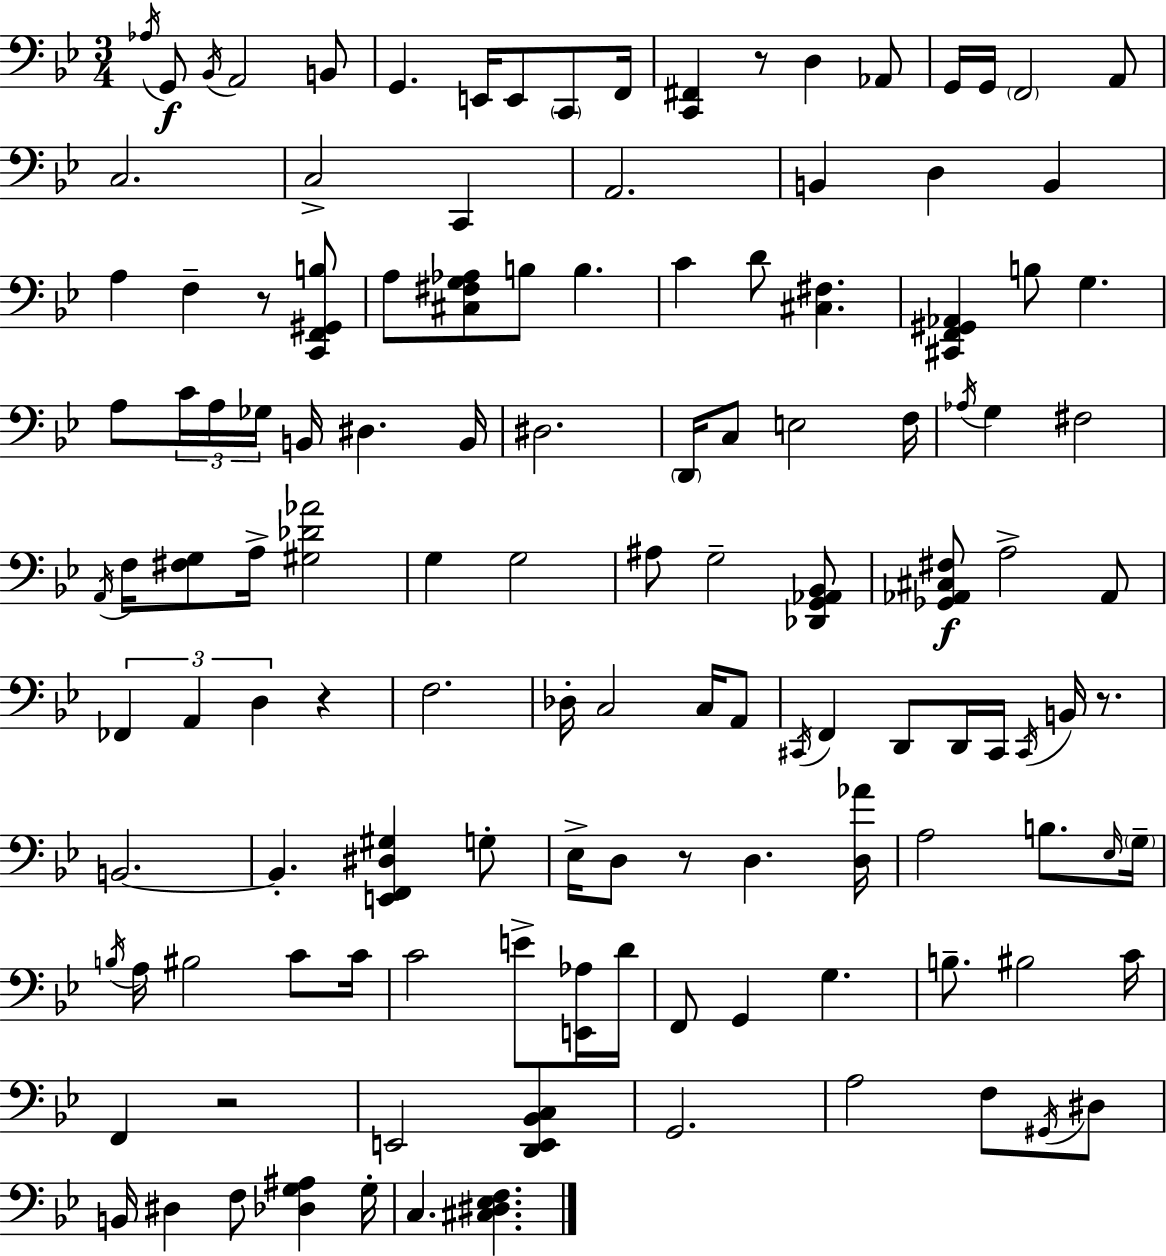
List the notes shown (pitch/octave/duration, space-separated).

{Ab3/s} G2/e {Bb2/s} A2/h B2/e G2/q. E2/s E2/e C2/e F2/s [C2,F#2]/q R/e D3/q Ab2/e G2/s G2/s F2/h A2/e C3/h. C3/h C2/q A2/h. B2/q D3/q B2/q A3/q F3/q R/e [C2,F2,G#2,B3]/e A3/e [C#3,F#3,G3,Ab3]/e B3/e B3/q. C4/q D4/e [C#3,F#3]/q. [C#2,F2,G#2,Ab2]/q B3/e G3/q. A3/e 3(C4/s A3/s Gb3/s) B2/s D#3/q. B2/s D#3/h. D2/s C3/e E3/h F3/s {Ab3/s} G3/q F#3/h {A2/s} F3/s [F#3,G3]/e A3/s [G#3,Db4,Ab4]/h G3/q G3/h A#3/e G3/h [Db2,G2,Ab2,Bb2]/e [Gb2,Ab2,C#3,F#3]/e A3/h Ab2/e 3(Fb2/q A2/q D3/q) R/q F3/h. Db3/s C3/h C3/s A2/e {C#2/s} F2/q D2/e D2/s C#2/s {C#2/s} B2/s R/e. B2/h. B2/q. [E2,F2,D#3,G#3]/q G3/e Eb3/s D3/e R/e D3/q. [D3,Ab4]/s A3/h B3/e. {Eb3/s} G3/s {B3/s} A3/s B#3/h C4/e C4/s C4/h E4/e [E2,Ab3]/s D4/s F2/e G2/q G3/q. B3/e. B#3/h C4/s F2/q R/h E2/h [D2,E2,Bb2,C3]/q G2/h. A3/h F3/e {G#2/s} D#3/e B2/s D#3/q F3/e [Db3,G3,A#3]/q G3/s C3/q. [C#3,D#3,Eb3,F3]/q.